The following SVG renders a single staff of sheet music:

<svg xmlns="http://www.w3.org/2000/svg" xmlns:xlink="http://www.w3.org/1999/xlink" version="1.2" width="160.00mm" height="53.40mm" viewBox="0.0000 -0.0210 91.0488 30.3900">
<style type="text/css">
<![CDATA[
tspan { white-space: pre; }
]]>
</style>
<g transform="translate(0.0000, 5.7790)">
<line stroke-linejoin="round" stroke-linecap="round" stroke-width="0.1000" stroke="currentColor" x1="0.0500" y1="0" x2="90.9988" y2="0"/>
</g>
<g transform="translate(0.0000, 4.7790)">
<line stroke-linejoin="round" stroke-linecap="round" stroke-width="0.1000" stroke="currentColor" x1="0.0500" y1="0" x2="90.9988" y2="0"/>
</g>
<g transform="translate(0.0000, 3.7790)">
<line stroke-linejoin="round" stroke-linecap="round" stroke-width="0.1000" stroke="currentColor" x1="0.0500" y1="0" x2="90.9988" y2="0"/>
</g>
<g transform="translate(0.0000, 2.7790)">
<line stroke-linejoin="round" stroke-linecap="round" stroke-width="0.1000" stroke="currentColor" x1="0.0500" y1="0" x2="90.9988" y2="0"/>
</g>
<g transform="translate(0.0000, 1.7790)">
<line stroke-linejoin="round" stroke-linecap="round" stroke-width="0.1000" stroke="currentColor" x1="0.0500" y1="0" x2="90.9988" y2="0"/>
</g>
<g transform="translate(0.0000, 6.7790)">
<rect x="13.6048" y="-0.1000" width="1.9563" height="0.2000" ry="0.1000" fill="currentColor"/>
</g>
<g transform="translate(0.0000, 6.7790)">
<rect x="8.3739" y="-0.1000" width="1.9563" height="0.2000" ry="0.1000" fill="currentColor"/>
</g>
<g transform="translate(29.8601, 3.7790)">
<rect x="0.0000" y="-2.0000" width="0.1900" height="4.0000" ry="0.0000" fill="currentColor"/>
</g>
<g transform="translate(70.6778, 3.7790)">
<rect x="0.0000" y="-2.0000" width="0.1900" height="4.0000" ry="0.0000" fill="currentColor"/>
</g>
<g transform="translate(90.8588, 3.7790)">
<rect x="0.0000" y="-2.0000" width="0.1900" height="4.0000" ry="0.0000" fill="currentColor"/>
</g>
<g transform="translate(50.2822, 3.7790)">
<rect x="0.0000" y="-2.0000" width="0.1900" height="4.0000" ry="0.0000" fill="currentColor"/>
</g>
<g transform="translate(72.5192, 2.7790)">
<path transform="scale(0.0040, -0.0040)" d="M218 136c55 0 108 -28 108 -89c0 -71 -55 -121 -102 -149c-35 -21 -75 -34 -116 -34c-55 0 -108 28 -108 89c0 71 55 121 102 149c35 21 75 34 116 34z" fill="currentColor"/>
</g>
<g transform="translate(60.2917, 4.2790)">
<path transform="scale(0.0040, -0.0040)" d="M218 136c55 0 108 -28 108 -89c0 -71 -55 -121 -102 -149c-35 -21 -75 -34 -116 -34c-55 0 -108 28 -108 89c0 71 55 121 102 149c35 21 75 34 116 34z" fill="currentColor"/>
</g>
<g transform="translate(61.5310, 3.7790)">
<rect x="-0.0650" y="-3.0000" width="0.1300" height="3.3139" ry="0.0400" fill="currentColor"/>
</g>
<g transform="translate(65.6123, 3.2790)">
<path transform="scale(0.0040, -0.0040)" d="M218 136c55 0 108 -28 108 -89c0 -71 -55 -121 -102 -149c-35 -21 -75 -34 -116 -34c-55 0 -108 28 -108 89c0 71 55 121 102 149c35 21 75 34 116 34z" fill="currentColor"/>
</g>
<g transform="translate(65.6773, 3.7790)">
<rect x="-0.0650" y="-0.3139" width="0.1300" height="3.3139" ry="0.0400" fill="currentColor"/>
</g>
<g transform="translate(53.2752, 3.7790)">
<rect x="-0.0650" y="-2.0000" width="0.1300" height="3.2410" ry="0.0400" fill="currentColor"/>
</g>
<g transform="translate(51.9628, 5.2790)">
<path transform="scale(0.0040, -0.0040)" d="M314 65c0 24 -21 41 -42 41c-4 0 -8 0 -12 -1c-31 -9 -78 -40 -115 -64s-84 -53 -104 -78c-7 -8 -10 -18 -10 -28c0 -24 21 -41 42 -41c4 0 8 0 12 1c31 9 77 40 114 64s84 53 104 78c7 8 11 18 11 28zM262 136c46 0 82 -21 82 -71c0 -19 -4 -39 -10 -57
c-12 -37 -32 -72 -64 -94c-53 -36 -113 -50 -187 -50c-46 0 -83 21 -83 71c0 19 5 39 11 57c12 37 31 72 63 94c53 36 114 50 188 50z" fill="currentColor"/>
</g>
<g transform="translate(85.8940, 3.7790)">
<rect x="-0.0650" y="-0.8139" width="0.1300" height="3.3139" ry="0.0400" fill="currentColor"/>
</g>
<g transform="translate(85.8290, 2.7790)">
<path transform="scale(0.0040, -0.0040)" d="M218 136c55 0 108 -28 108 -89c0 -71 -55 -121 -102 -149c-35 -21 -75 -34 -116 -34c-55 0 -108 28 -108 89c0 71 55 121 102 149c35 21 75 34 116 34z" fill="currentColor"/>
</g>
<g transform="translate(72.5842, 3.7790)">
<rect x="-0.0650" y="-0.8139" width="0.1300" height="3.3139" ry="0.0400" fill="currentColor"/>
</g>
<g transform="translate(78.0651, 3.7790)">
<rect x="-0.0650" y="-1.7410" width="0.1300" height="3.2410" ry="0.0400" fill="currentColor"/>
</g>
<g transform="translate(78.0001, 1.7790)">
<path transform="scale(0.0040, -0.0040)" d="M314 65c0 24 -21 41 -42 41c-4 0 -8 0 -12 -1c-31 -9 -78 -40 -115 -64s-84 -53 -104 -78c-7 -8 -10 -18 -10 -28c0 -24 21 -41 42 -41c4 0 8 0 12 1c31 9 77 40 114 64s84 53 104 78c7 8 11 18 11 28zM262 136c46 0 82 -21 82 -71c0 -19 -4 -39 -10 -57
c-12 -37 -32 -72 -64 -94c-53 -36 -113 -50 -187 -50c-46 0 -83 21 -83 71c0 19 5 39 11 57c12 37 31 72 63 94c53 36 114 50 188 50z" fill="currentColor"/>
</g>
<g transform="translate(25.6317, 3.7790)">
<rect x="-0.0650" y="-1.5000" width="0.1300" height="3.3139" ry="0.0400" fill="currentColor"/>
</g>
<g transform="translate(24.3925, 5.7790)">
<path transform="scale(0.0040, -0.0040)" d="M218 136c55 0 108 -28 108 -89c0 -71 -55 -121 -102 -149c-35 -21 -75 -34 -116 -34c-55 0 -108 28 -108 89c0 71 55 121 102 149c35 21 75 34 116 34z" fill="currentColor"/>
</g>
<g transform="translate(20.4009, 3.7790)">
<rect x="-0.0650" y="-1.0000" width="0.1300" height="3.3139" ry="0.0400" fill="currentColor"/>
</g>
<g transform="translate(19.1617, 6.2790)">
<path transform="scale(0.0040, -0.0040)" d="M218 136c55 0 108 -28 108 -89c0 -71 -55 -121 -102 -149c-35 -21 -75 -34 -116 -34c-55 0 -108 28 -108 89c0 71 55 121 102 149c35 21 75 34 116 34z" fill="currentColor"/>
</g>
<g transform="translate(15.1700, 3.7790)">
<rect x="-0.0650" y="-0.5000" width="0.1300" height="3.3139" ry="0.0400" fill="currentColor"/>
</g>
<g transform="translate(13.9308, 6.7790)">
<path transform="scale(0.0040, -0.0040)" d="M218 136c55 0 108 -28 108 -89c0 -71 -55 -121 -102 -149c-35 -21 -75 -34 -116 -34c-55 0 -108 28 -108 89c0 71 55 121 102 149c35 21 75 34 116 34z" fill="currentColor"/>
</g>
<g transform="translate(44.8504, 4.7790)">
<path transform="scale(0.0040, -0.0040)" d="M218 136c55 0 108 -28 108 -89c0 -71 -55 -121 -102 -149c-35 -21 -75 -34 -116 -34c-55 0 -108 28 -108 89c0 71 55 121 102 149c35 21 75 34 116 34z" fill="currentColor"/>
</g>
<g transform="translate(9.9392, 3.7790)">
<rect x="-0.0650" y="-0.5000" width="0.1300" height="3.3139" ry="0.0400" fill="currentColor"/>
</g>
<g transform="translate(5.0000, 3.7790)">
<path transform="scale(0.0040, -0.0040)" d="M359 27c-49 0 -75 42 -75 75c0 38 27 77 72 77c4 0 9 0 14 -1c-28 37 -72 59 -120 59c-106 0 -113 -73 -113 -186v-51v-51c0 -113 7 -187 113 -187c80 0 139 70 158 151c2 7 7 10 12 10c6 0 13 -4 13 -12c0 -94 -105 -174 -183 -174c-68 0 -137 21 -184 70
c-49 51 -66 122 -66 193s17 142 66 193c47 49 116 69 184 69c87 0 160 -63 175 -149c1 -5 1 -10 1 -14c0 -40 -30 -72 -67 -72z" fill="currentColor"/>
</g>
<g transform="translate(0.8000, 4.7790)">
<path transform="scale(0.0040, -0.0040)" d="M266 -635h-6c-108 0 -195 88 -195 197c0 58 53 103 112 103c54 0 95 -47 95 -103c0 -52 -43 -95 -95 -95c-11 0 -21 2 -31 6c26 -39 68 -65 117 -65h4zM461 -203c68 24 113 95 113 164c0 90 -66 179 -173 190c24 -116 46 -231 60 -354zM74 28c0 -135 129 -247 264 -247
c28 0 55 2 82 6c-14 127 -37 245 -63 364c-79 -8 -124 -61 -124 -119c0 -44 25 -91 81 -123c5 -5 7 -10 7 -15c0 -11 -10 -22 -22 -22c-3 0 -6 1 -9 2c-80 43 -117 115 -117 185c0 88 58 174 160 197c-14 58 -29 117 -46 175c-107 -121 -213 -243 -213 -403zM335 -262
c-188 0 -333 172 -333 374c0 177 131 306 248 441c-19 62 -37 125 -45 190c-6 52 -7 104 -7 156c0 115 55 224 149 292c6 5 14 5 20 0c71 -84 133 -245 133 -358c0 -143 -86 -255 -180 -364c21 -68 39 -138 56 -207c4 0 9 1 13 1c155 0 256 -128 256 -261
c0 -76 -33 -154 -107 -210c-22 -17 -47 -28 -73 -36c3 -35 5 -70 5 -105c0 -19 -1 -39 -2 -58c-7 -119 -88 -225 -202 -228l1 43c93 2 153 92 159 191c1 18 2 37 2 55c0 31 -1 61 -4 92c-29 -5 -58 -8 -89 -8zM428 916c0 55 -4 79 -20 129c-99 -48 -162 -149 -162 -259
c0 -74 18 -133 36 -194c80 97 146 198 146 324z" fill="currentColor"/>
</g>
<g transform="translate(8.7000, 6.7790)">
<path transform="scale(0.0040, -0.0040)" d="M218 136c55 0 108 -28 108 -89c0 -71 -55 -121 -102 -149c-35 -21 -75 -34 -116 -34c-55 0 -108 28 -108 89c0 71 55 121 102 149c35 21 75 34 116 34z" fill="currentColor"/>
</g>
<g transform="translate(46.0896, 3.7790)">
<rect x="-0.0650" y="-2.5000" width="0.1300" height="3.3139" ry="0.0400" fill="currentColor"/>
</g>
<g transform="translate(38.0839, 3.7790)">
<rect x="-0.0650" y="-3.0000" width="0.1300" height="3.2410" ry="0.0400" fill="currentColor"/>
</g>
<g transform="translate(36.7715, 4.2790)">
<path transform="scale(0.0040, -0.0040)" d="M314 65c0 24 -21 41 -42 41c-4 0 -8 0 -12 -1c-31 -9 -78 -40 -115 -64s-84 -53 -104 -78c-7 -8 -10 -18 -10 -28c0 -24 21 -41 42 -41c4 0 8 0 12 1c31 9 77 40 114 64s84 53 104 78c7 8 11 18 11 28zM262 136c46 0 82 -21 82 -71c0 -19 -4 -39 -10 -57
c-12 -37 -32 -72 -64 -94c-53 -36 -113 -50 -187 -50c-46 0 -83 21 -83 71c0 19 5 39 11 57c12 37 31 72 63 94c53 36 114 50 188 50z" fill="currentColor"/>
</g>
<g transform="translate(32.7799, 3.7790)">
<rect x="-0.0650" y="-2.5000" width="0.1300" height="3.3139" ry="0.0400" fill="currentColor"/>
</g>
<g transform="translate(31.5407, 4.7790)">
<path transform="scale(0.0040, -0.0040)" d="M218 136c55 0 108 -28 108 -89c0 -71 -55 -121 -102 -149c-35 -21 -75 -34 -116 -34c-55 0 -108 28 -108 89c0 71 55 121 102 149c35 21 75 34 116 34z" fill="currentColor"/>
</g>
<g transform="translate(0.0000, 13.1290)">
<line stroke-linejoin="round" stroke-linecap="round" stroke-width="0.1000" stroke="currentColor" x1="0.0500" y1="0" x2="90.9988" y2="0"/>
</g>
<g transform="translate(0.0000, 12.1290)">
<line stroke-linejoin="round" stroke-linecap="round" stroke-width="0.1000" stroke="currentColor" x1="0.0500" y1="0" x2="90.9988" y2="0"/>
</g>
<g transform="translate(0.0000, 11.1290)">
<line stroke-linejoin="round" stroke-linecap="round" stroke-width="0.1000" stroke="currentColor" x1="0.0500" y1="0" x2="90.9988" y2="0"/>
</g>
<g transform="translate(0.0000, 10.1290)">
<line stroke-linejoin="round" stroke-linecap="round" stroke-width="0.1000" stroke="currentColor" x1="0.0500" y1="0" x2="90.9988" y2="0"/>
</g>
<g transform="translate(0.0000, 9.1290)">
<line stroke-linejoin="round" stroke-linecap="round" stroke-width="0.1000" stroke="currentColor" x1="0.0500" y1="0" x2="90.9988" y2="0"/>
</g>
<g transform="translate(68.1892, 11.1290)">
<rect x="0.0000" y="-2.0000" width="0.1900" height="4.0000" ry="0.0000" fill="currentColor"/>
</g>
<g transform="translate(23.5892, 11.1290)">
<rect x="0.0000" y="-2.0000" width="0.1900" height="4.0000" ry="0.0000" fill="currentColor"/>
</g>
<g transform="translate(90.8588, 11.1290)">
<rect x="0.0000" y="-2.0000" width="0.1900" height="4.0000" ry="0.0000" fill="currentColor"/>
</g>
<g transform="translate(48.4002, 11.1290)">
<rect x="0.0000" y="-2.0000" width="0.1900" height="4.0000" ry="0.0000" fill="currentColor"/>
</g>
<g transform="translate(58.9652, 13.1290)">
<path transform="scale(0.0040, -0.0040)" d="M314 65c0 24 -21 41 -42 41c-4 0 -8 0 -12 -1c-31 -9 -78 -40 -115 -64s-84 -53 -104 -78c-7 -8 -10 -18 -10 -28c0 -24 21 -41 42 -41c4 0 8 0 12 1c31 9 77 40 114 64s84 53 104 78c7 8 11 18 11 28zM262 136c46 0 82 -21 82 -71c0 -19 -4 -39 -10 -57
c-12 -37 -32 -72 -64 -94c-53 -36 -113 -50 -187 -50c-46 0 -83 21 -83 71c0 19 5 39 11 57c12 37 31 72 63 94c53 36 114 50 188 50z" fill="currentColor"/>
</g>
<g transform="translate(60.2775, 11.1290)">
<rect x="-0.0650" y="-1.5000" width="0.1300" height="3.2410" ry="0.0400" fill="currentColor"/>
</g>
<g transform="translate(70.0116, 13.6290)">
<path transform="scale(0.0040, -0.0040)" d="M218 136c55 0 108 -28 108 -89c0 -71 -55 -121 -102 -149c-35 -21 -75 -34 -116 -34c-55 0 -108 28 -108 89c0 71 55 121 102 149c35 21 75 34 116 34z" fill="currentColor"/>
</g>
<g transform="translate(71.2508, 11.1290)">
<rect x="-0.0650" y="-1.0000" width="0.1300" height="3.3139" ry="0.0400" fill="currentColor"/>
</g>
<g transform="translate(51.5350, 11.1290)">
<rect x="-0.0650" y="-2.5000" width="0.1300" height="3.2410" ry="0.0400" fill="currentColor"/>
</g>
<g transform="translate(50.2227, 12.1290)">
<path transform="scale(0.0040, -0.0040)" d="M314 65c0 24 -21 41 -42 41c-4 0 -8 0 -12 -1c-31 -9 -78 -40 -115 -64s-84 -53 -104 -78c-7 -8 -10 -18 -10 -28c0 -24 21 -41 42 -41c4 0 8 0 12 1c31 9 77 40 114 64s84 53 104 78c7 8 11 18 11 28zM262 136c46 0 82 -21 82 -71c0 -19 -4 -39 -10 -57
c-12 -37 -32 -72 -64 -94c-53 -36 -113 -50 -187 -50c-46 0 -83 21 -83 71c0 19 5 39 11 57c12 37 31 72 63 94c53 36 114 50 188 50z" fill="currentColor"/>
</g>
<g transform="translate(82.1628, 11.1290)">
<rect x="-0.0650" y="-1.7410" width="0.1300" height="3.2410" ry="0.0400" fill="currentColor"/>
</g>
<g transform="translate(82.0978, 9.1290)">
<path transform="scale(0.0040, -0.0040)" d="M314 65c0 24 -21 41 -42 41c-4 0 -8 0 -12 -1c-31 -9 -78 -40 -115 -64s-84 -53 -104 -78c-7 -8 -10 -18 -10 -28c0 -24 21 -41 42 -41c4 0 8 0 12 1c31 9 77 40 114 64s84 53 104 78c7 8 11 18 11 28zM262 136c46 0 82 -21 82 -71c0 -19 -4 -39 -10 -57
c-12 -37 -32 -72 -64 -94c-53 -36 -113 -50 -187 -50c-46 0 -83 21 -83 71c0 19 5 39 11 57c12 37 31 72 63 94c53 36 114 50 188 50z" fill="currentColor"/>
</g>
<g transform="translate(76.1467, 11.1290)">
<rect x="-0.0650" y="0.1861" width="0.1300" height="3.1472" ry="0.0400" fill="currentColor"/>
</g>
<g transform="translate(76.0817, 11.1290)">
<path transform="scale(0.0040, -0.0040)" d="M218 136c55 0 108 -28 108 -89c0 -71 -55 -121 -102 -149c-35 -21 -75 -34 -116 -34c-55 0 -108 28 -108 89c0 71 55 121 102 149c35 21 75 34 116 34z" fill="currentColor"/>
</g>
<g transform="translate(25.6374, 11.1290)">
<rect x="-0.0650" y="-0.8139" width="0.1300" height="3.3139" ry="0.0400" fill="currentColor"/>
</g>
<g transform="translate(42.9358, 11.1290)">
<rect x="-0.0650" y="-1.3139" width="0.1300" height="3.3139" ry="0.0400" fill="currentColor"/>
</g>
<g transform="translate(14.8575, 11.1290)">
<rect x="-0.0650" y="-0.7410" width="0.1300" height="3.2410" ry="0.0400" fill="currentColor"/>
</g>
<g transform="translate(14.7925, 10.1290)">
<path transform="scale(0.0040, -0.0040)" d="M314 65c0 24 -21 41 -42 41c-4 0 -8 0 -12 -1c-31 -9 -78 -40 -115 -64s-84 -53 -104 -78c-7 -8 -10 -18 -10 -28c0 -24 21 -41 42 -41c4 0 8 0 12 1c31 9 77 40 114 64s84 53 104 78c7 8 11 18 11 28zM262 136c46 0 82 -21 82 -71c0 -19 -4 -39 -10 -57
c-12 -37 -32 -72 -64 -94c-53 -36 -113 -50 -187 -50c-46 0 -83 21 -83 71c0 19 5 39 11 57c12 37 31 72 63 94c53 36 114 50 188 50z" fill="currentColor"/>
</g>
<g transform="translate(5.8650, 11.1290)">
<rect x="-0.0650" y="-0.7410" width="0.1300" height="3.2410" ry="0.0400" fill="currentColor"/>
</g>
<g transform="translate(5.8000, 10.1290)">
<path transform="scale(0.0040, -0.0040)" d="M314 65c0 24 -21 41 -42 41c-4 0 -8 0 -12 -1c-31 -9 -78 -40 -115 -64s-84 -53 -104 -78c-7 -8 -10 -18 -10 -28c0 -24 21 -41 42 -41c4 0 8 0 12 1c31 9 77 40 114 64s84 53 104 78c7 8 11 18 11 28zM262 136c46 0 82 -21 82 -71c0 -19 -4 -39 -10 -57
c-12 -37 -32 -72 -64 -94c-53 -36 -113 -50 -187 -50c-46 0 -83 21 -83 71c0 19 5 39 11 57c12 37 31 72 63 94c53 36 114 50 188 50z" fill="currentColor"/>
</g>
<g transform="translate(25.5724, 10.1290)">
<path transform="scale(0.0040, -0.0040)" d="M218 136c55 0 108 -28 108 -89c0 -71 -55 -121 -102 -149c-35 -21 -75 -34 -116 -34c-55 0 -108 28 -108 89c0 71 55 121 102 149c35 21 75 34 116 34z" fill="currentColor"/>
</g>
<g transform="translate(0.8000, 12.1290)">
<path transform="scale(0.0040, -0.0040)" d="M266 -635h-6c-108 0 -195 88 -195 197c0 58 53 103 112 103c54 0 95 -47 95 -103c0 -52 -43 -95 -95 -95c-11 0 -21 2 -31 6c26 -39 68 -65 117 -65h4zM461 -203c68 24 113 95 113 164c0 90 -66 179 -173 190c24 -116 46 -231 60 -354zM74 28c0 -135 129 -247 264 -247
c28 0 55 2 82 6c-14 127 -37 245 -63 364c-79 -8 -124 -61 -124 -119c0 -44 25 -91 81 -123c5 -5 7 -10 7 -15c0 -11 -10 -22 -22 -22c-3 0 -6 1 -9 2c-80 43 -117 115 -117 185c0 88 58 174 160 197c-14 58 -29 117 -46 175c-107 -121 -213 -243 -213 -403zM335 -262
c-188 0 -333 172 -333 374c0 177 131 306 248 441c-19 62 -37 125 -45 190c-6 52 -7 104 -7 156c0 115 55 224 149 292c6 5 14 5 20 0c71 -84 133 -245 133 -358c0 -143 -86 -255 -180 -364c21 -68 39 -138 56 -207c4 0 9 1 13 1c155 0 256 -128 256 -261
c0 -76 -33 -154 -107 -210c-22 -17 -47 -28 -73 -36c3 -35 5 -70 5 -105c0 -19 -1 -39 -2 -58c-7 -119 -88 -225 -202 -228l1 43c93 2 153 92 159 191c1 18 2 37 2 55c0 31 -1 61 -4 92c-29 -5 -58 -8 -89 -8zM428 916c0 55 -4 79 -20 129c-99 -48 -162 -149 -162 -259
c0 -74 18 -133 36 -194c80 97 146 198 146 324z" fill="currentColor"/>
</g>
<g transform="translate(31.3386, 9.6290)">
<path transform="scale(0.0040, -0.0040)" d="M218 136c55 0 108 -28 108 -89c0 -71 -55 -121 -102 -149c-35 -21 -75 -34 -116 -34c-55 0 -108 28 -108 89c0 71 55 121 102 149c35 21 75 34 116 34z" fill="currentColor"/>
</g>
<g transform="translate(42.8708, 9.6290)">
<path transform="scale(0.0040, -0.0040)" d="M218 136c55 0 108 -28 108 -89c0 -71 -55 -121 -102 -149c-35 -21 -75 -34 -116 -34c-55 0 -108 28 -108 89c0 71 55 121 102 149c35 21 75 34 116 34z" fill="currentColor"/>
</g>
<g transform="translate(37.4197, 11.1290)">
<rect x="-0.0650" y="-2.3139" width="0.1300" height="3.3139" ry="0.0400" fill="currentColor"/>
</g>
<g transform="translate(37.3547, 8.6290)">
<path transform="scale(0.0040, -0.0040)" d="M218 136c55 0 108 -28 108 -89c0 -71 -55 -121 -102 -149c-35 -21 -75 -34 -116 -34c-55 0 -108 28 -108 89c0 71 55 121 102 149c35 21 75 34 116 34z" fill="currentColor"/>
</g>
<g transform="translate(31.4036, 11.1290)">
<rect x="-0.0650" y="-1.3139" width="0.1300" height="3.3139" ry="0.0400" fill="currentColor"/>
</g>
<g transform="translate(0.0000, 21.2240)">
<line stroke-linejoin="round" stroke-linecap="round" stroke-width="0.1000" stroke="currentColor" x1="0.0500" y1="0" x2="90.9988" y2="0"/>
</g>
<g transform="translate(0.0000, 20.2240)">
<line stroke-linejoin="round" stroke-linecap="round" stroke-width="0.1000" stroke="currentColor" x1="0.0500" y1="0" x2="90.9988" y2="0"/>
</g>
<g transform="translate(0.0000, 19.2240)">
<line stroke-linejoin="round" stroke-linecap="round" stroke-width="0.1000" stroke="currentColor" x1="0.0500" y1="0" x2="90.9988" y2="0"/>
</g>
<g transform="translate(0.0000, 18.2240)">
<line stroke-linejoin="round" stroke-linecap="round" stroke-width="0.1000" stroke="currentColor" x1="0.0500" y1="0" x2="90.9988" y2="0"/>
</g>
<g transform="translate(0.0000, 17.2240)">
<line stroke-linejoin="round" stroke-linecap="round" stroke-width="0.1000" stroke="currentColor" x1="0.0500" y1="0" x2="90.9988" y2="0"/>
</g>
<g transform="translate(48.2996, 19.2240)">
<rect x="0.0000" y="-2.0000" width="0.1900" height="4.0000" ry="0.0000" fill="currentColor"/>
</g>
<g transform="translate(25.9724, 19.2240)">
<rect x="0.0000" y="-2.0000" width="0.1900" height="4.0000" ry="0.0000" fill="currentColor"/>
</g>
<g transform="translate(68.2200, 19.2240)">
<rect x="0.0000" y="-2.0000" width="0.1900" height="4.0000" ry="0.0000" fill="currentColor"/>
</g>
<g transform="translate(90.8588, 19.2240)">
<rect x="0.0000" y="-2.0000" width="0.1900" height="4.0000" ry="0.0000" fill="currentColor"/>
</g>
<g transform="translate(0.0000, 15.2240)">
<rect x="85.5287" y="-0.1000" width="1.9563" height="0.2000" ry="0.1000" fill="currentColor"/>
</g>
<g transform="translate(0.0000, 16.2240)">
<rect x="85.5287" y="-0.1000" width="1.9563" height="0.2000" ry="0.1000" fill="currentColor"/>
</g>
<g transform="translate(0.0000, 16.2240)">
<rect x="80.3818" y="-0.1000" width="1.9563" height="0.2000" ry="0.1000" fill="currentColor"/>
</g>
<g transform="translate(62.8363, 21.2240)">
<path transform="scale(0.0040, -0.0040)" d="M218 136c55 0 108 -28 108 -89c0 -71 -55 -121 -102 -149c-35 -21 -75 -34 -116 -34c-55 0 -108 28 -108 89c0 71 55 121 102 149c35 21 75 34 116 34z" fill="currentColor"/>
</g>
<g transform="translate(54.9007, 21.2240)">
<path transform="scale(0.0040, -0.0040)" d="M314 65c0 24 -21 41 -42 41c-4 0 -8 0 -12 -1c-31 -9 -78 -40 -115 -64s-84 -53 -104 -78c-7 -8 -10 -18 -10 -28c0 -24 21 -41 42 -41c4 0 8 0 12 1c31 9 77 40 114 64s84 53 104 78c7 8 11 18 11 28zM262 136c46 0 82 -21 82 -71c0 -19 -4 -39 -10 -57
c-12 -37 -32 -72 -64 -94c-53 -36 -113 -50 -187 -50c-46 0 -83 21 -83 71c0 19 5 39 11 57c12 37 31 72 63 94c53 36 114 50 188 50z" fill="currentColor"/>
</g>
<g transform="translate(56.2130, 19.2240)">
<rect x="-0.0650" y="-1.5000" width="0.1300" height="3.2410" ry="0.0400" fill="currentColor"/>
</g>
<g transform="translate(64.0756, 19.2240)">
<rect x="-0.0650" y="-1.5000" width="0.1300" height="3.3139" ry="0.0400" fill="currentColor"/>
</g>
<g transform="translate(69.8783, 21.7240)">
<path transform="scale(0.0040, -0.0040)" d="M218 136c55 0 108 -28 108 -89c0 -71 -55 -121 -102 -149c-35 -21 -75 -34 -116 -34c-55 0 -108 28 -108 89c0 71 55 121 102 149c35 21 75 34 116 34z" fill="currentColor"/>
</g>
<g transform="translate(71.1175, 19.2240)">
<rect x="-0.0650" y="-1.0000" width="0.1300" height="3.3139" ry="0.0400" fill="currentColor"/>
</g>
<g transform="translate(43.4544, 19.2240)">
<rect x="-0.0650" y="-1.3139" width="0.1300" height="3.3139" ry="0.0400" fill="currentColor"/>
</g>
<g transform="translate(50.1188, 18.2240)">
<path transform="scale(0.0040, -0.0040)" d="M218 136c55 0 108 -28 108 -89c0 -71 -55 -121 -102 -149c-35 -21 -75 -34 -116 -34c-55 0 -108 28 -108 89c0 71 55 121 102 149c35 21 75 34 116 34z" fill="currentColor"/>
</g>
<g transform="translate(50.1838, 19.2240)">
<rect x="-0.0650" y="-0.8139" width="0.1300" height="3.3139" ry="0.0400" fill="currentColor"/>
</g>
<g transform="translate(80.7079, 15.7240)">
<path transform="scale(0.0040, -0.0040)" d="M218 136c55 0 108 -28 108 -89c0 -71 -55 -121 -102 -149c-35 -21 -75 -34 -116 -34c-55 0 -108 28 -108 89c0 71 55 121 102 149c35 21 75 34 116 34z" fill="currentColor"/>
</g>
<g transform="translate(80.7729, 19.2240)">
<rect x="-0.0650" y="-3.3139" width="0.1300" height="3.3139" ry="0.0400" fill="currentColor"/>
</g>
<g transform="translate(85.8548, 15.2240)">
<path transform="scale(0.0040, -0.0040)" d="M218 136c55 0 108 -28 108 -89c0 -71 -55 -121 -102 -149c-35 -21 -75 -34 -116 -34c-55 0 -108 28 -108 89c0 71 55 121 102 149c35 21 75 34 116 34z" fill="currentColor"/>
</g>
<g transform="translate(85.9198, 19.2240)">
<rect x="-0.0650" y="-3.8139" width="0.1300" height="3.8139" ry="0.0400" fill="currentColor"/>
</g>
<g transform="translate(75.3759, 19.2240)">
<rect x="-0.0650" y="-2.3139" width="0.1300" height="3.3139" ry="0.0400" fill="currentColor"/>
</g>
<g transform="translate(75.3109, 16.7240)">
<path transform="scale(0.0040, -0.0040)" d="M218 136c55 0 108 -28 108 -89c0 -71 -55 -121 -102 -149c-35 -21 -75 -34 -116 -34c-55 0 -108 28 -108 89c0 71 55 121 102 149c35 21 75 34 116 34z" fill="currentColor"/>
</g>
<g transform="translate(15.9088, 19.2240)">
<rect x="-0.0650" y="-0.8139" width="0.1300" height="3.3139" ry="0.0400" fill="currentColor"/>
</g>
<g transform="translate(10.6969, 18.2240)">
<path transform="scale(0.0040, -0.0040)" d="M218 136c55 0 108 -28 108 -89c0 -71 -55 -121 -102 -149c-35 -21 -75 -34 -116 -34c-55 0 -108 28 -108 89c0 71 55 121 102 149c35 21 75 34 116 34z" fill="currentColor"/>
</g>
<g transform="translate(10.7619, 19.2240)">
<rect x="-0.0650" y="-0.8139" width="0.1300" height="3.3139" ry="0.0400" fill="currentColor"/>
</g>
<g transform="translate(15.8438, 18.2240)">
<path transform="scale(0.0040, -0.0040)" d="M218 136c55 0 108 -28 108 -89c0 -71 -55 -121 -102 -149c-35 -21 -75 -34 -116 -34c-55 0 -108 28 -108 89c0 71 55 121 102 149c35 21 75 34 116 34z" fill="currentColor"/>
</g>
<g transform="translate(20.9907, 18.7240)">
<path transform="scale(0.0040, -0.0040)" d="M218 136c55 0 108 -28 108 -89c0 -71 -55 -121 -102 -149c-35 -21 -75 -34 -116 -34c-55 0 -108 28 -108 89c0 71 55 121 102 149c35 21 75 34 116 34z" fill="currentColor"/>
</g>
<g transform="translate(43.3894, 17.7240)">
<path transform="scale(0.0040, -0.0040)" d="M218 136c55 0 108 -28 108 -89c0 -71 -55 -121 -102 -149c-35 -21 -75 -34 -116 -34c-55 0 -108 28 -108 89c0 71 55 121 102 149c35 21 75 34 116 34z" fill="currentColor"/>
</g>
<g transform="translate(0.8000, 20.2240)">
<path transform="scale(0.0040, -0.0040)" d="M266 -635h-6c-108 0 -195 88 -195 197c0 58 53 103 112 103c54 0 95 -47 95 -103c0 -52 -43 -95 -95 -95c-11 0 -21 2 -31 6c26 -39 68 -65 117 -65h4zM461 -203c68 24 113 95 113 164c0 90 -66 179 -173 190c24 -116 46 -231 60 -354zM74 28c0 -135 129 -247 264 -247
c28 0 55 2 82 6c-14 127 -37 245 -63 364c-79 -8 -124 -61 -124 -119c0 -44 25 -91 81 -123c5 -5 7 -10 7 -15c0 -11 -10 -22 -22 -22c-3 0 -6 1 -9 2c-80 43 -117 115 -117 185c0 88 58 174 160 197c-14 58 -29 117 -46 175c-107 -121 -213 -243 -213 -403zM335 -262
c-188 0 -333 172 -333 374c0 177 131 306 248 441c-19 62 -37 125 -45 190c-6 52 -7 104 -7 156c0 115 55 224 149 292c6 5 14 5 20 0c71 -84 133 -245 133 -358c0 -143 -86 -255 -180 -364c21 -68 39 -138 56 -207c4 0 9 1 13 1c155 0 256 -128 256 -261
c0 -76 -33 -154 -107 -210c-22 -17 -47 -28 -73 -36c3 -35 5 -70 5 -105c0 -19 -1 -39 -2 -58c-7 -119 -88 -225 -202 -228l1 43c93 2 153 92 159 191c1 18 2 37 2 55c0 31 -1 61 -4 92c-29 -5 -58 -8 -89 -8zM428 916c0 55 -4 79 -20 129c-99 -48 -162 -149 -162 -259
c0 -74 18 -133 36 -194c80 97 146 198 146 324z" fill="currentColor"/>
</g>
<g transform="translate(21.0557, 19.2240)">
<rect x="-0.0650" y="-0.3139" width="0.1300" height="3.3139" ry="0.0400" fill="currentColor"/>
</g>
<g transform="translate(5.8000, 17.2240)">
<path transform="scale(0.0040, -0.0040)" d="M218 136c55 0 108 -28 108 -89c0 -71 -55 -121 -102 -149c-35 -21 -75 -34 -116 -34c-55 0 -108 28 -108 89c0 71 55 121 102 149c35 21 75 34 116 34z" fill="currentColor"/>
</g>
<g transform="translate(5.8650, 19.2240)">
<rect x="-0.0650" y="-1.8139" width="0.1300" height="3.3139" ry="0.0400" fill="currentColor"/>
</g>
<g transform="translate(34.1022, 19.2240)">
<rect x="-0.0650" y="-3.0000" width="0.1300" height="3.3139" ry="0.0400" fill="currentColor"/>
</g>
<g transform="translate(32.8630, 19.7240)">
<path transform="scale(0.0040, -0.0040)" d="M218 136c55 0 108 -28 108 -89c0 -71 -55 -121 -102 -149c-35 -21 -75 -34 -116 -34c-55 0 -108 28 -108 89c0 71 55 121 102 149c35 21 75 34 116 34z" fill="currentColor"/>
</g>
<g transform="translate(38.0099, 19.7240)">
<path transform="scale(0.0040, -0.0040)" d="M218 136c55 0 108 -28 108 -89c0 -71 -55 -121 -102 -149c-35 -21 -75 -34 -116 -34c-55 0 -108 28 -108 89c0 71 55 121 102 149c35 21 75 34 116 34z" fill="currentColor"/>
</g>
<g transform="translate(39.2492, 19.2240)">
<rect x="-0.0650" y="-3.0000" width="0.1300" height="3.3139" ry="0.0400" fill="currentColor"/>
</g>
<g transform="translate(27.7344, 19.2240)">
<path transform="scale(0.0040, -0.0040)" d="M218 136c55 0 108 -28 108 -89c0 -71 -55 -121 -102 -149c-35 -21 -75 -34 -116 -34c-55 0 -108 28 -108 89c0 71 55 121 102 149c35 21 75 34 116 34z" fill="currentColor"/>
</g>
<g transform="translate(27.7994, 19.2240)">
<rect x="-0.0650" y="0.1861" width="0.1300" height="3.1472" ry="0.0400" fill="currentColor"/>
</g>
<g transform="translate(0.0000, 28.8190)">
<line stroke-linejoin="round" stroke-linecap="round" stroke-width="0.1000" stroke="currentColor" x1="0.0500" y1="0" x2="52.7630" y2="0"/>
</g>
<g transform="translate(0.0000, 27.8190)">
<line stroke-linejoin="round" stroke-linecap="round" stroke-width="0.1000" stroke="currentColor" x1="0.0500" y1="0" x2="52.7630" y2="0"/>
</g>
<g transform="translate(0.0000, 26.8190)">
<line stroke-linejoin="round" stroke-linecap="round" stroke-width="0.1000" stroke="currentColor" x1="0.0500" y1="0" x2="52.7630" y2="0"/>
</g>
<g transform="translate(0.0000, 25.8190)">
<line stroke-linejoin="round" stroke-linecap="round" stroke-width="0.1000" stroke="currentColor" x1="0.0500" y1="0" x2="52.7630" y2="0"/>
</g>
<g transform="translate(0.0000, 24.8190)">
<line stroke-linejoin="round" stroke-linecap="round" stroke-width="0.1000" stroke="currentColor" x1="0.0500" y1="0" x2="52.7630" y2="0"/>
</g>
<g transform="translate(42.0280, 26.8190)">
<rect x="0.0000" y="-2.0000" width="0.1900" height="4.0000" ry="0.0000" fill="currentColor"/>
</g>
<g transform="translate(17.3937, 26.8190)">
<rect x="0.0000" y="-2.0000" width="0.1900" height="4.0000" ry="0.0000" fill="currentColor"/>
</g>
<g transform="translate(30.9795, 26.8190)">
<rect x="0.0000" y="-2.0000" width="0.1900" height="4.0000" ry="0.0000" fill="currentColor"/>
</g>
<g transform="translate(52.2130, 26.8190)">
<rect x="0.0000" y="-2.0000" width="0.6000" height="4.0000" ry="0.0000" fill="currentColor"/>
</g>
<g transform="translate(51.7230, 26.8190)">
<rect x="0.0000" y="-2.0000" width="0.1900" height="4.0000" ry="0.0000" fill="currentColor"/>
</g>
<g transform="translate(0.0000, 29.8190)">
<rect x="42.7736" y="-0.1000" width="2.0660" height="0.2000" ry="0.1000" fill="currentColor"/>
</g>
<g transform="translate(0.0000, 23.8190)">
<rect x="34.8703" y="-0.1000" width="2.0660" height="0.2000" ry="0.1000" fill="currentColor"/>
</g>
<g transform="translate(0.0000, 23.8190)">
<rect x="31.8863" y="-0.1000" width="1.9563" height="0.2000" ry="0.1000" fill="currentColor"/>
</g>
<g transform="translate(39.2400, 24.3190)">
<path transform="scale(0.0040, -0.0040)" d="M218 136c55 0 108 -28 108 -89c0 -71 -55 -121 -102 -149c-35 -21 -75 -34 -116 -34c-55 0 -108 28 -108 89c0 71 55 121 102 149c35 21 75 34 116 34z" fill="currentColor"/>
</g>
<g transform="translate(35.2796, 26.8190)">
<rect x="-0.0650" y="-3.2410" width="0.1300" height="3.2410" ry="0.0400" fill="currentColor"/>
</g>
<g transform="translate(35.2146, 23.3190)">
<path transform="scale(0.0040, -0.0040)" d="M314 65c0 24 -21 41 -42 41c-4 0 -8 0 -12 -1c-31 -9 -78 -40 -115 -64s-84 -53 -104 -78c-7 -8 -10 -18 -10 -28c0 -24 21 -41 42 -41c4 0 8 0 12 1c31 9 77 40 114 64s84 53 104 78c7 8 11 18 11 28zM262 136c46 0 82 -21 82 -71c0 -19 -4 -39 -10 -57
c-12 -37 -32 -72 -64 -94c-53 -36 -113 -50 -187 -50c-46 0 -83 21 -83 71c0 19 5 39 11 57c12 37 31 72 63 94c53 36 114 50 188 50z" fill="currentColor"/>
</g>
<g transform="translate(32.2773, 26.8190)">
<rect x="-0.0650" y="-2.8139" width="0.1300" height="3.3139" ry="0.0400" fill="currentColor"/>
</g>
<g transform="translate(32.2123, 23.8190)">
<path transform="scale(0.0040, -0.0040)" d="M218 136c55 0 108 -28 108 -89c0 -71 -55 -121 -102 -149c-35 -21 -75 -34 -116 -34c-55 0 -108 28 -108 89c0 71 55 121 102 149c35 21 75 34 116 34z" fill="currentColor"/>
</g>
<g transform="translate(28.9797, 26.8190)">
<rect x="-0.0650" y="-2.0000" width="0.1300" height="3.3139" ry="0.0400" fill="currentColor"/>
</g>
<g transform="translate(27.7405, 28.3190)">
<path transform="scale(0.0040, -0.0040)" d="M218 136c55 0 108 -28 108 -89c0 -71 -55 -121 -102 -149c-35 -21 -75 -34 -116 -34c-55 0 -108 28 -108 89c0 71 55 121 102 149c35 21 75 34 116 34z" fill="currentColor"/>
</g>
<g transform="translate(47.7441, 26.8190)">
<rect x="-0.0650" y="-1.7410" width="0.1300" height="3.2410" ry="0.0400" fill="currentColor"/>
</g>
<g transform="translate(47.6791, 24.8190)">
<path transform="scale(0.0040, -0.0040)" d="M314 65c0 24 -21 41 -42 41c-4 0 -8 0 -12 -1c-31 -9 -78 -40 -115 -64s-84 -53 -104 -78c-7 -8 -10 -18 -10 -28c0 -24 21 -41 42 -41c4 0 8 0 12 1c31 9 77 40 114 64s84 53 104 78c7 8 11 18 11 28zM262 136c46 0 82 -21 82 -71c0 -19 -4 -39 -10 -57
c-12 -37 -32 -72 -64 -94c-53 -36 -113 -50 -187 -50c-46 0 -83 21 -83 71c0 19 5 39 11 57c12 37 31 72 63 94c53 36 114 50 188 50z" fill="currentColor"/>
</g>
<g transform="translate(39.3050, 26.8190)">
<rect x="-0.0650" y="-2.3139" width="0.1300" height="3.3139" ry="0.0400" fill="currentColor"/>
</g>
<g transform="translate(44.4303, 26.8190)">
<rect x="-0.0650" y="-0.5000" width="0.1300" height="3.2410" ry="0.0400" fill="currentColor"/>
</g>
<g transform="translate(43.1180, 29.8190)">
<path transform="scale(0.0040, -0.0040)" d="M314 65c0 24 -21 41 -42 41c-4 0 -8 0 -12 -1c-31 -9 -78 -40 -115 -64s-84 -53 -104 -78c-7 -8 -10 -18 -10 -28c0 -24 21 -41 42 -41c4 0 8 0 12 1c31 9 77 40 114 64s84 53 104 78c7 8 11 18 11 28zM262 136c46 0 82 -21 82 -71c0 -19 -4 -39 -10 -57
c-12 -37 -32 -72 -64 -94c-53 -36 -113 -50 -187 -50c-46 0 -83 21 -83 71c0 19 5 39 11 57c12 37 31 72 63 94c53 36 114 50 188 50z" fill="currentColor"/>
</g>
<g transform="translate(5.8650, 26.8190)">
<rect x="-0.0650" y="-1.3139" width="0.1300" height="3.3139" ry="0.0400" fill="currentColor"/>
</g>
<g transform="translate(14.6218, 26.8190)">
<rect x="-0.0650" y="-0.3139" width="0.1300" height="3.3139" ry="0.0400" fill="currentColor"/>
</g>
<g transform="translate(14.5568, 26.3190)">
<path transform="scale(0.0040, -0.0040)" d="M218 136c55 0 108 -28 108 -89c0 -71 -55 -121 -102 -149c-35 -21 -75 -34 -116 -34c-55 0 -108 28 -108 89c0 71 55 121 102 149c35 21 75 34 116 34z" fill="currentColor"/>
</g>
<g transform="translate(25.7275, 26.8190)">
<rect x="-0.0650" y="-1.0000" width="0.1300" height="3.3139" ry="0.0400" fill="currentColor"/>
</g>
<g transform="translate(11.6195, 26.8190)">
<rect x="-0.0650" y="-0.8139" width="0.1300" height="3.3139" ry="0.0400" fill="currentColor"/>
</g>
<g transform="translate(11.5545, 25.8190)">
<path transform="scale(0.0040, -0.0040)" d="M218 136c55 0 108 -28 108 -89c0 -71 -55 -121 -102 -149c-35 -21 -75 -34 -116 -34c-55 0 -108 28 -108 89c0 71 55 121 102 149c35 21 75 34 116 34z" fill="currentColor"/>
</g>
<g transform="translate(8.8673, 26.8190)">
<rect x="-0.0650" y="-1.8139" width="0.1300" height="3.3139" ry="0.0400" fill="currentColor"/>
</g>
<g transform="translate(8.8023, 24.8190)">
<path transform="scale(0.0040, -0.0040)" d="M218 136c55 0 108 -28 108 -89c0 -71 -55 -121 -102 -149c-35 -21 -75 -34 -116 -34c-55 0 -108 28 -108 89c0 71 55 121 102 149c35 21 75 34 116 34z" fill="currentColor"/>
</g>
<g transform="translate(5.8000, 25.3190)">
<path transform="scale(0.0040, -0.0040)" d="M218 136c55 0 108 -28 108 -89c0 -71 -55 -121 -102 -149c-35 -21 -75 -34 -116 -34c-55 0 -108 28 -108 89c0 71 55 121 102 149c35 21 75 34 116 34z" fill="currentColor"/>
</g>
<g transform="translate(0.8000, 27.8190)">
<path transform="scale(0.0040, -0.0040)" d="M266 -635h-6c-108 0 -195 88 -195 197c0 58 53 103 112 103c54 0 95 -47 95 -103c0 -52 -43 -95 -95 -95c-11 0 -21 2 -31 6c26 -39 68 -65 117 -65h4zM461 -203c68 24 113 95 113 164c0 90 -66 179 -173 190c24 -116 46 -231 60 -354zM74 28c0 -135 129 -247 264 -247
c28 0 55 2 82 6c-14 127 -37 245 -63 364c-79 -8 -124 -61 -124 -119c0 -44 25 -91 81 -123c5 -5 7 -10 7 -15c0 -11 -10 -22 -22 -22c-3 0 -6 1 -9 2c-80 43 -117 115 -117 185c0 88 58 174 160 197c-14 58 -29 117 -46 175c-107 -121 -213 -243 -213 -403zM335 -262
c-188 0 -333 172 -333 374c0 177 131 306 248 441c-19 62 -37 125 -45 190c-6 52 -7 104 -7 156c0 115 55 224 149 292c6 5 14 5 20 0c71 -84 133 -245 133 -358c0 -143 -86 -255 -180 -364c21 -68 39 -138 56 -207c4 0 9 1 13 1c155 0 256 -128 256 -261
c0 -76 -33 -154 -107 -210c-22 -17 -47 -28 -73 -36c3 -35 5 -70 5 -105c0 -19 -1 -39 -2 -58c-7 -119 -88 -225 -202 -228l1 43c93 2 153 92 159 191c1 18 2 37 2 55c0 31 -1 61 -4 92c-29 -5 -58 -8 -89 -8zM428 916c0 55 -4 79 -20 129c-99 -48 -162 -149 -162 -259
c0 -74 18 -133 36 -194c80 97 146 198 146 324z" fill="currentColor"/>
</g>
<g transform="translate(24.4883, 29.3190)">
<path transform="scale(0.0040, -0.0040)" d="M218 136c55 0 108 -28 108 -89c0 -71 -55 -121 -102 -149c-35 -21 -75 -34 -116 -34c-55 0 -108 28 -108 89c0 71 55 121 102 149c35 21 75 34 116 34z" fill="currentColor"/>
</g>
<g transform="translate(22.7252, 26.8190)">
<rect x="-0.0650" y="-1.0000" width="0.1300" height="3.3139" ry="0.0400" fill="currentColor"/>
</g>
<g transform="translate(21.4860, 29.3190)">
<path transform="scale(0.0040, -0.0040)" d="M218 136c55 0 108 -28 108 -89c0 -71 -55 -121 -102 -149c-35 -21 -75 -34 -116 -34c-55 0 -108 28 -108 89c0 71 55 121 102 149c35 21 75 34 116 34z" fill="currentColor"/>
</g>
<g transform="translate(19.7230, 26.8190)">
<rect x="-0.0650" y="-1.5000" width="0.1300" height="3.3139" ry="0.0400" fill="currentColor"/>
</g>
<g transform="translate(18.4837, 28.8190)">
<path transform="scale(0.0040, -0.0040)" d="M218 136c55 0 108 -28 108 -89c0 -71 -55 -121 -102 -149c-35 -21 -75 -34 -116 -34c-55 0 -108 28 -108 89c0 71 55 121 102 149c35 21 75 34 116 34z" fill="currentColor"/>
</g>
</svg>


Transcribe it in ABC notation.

X:1
T:
M:C
L:1/8
K:C
C2 C2 D2 E2 | G2 A4 G2 | F4 A2 c2 | d2 f4 d2 |
d4 d4 | d2 e2 g2 e2 | G4 E4 | D2 B2 f4 |
f2 d2 d2 c2 | B2 A2 A2 e2 | d2 E4 E2 | D2 g2 b2 c'2 |
e2 f2 d2 c2 | E2 D2 D2 F2 | a2 b4 g2 | C4 f4 |]